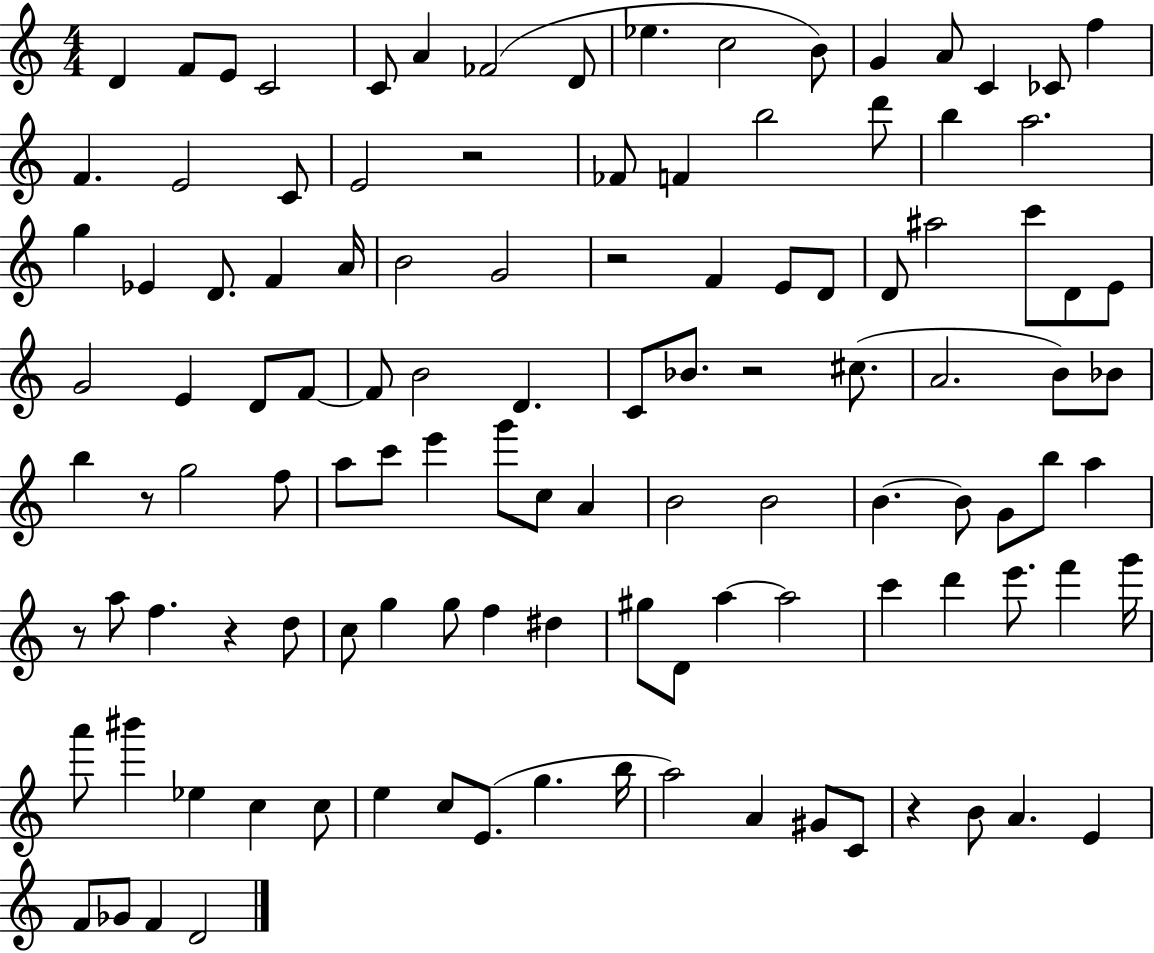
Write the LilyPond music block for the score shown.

{
  \clef treble
  \numericTimeSignature
  \time 4/4
  \key c \major
  d'4 f'8 e'8 c'2 | c'8 a'4 fes'2( d'8 | ees''4. c''2 b'8) | g'4 a'8 c'4 ces'8 f''4 | \break f'4. e'2 c'8 | e'2 r2 | fes'8 f'4 b''2 d'''8 | b''4 a''2. | \break g''4 ees'4 d'8. f'4 a'16 | b'2 g'2 | r2 f'4 e'8 d'8 | d'8 ais''2 c'''8 d'8 e'8 | \break g'2 e'4 d'8 f'8~ | f'8 b'2 d'4. | c'8 bes'8. r2 cis''8.( | a'2. b'8) bes'8 | \break b''4 r8 g''2 f''8 | a''8 c'''8 e'''4 g'''8 c''8 a'4 | b'2 b'2 | b'4.~ b'8 g'8 b''8 a''4 | \break r8 a''8 f''4. r4 d''8 | c''8 g''4 g''8 f''4 dis''4 | gis''8 d'8 a''4~ a''2 | c'''4 d'''4 e'''8. f'''4 g'''16 | \break a'''8 bis'''4 ees''4 c''4 c''8 | e''4 c''8 e'8.( g''4. b''16 | a''2) a'4 gis'8 c'8 | r4 b'8 a'4. e'4 | \break f'8 ges'8 f'4 d'2 | \bar "|."
}